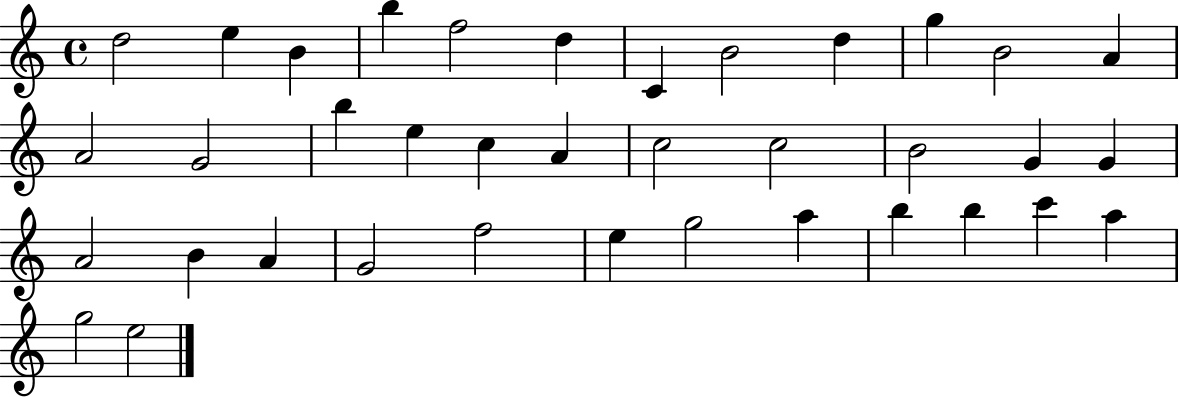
X:1
T:
M:C
L:1/8
K:C
d4 e2 B2 | b2 f4 d2 | C2 B4 d2 | g2 B4 A2 |
A4 G4 | b2 e2 c2 A2 | c4 c4 | B4 G2 G2 |
A4 B2 A2 | G4 f4 | e2 g4 a2 | b2 b2 c'2 a2 |
g4 e4 |]